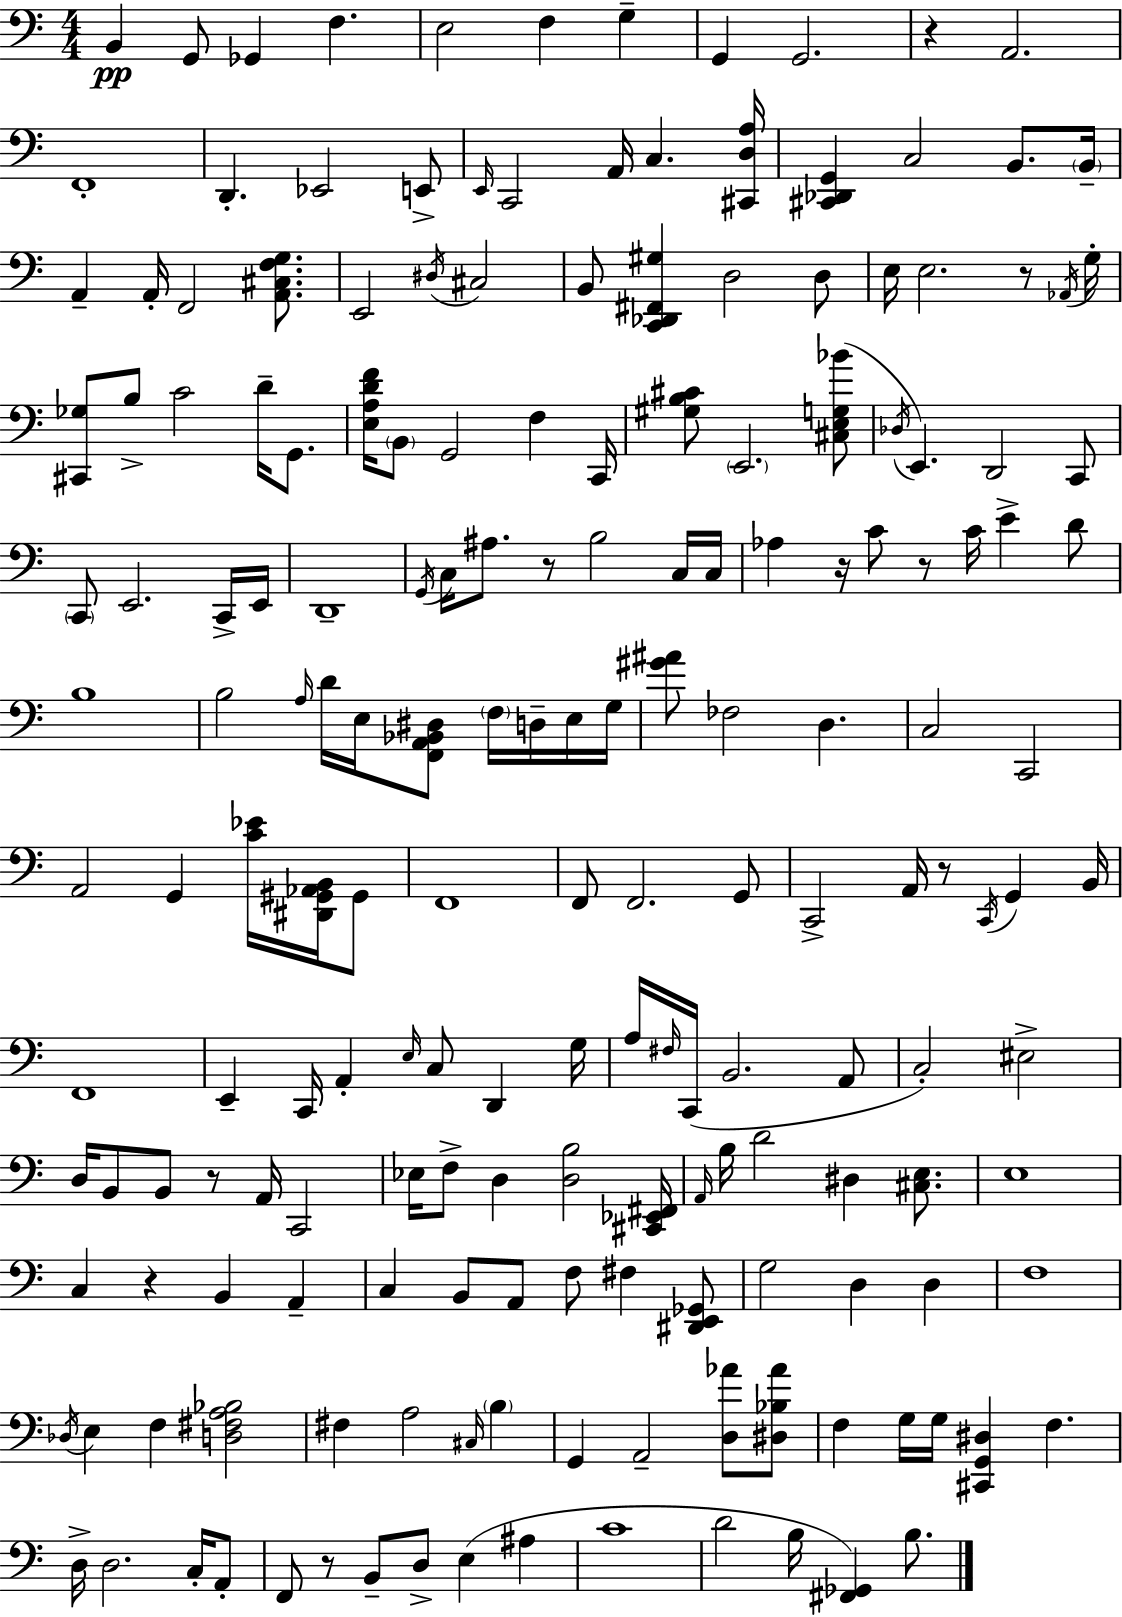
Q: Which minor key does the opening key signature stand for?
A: A minor